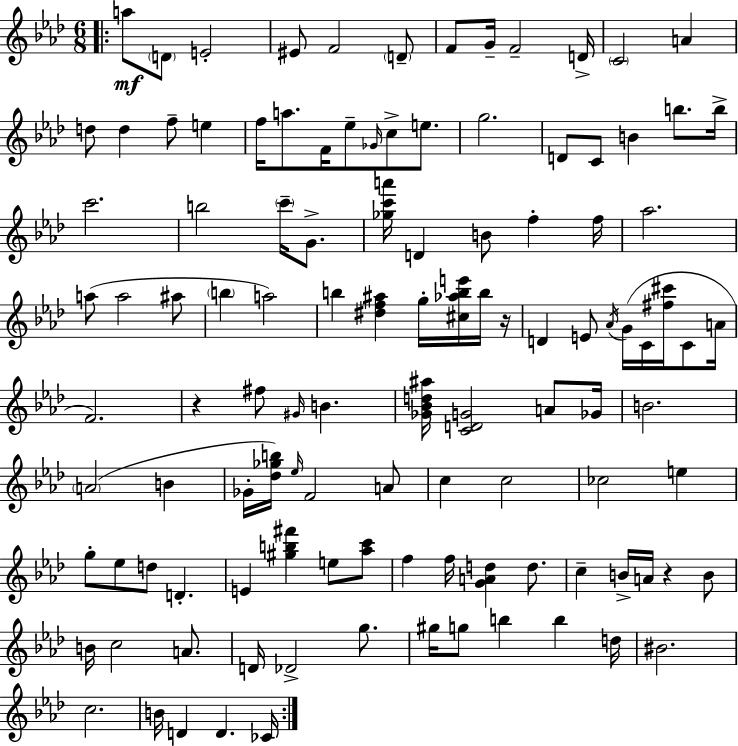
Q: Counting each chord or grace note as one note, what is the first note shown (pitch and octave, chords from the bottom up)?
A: A5